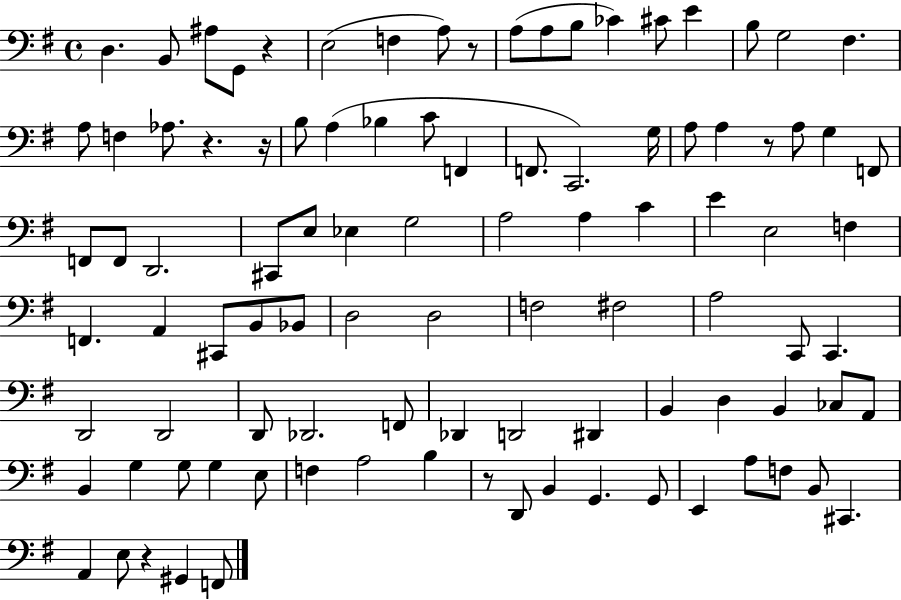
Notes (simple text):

D3/q. B2/e A#3/e G2/e R/q E3/h F3/q A3/e R/e A3/e A3/e B3/e Cb4/q C#4/e E4/q B3/e G3/h F#3/q. A3/e F3/q Ab3/e. R/q. R/s B3/e A3/q Bb3/q C4/e F2/q F2/e. C2/h. G3/s A3/e A3/q R/e A3/e G3/q F2/e F2/e F2/e D2/h. C#2/e E3/e Eb3/q G3/h A3/h A3/q C4/q E4/q E3/h F3/q F2/q. A2/q C#2/e B2/e Bb2/e D3/h D3/h F3/h F#3/h A3/h C2/e C2/q. D2/h D2/h D2/e Db2/h. F2/e Db2/q D2/h D#2/q B2/q D3/q B2/q Cb3/e A2/e B2/q G3/q G3/e G3/q E3/e F3/q A3/h B3/q R/e D2/e B2/q G2/q. G2/e E2/q A3/e F3/e B2/e C#2/q. A2/q E3/e R/q G#2/q F2/e